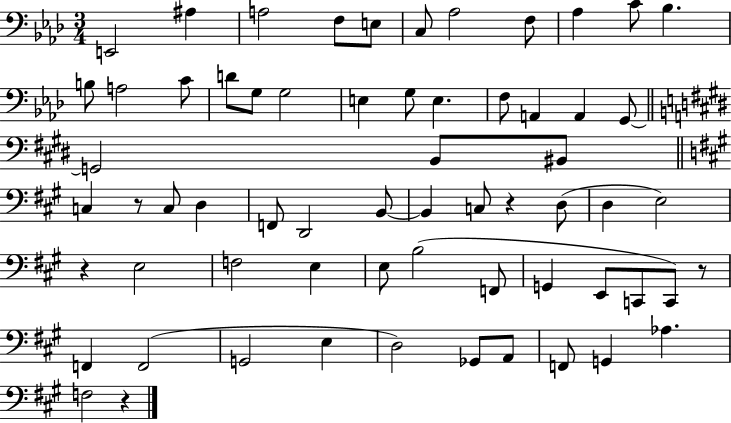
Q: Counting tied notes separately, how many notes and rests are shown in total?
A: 64